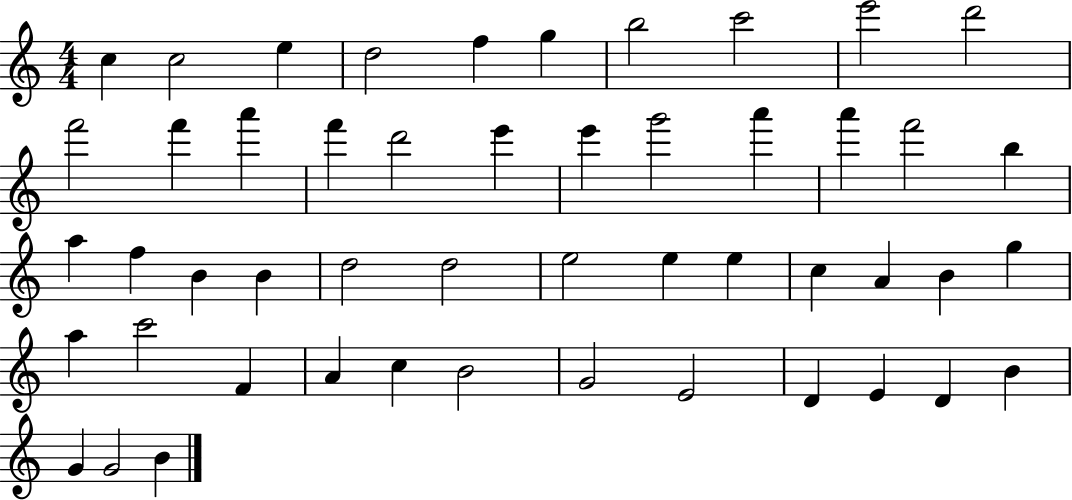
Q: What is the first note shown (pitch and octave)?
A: C5